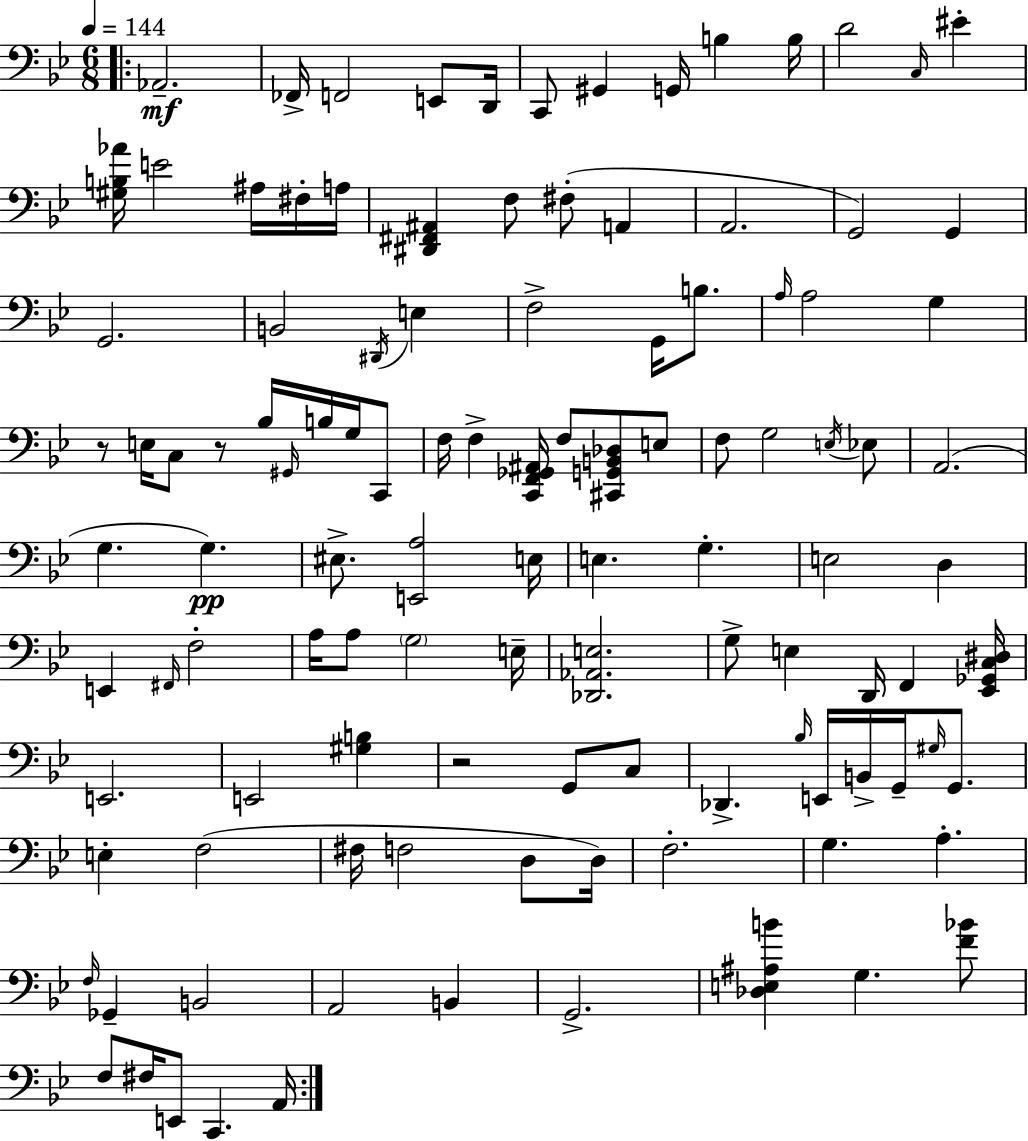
Ab2/h. Fb2/s F2/h E2/e D2/s C2/e G#2/q G2/s B3/q B3/s D4/h {C3/s} E#4/q [G#3,B3,Ab4]/s E4/h A#3/s F#3/s A3/s [D#2,F#2,A#2]/q F3/e F#3/e A2/q A2/h. G2/h G2/q G2/h. B2/h {D#2/s} E3/q F3/h G2/s B3/e. {A3/s} A3/h G3/q R/e E3/s C3/e R/e Bb3/s {G#2/s} B3/s G3/s C2/e F3/s F3/q [C2,F2,Gb2,A#2]/s F3/e [C#2,G2,B2,Db3]/e E3/e F3/e G3/h {E3/s} Eb3/e A2/h. G3/q. G3/q. E#3/e. [E2,A3]/h E3/s E3/q. G3/q. E3/h D3/q E2/q {F#2/s} F3/h A3/s A3/e G3/h E3/s [Db2,Ab2,E3]/h. G3/e E3/q D2/s F2/q [Eb2,Gb2,C3,D#3]/s E2/h. E2/h [G#3,B3]/q R/h G2/e C3/e Db2/q. {Bb3/s} E2/s B2/s G2/s {G#3/s} G2/e. E3/q F3/h F#3/s F3/h D3/e D3/s F3/h. G3/q. A3/q. {F3/s} Gb2/q B2/h A2/h B2/q G2/h. [Db3,E3,A#3,B4]/q G3/q. [F4,Bb4]/e F3/e F#3/s E2/e C2/q. A2/s